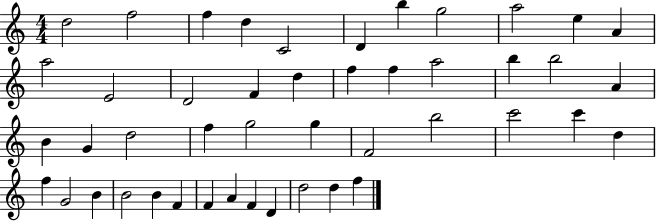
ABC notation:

X:1
T:
M:4/4
L:1/8
K:C
d4 f4 | f2 d2 C4 | D2 b2 g4 | a4 e2 A2 |
a4 E4 | D4 F2 d2 | f2 f2 a4 | b2 b4 A2 |
B2 G2 d4 | f2 g4 g2 | F4 b4 | c'4 c'2 d2 |
f2 G4 B2 | B4 B2 F2 | F2 A2 F2 D2 | d4 d2 f2 |]